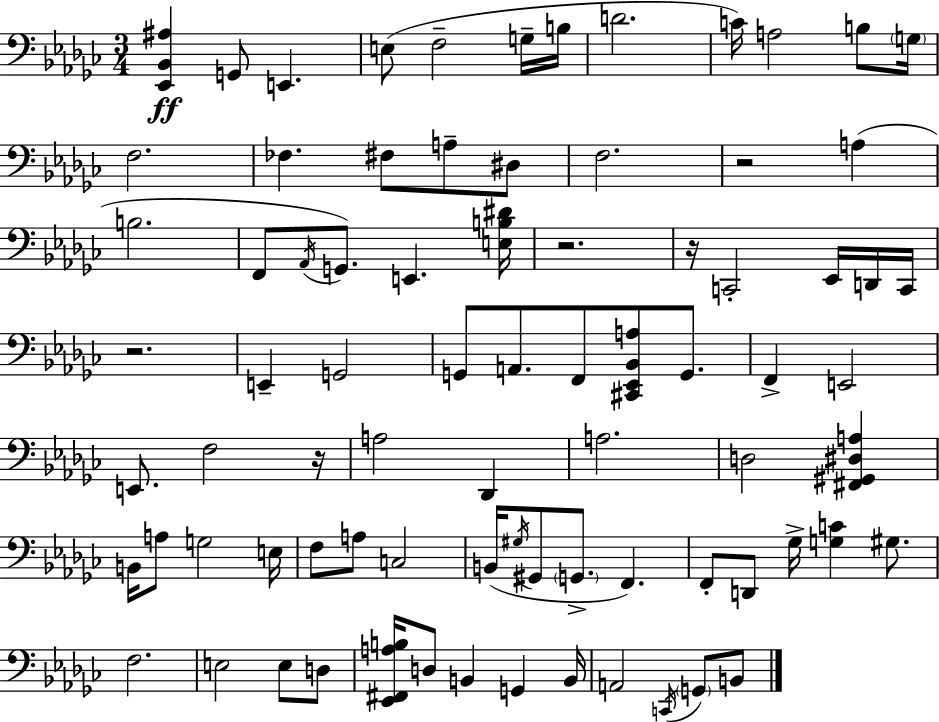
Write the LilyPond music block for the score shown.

{
  \clef bass
  \numericTimeSignature
  \time 3/4
  \key ees \minor
  <ees, bes, ais>4\ff g,8 e,4. | e8( f2-- g16-- b16 | d'2. | c'16) a2 b8 \parenthesize g16 | \break f2. | fes4. fis8 a8-- dis8 | f2. | r2 a4( | \break b2. | f,8 \acciaccatura { aes,16 }) g,8. e,4. <e b dis'>16 | r2. | r16 c,2-. ees,16 d,16 c,16 | \break r2. | e,4-- g,2 | g,8 a,8. f,8 <cis, ees, bes, a>8 g,8. | f,4-> e,2 | \break e,8. f2 r16 | a2 des,4 | a2. | d2 <fis, gis, dis a>4 | \break b,16 a8 g2 e16 | f8 a8 c2 | b,16( \acciaccatura { gis16 } gis,8 \parenthesize g,8.-> f,4.) | f,8-. d,8 ges16-> <g c'>4 gis8. | \break f2. | e2 e8 d8 | <ees, fis, a b>16 d8 b,4 g,4 b,16 | a,2 \acciaccatura { c,16 } \parenthesize g,8 b,8 | \break \bar "|."
}